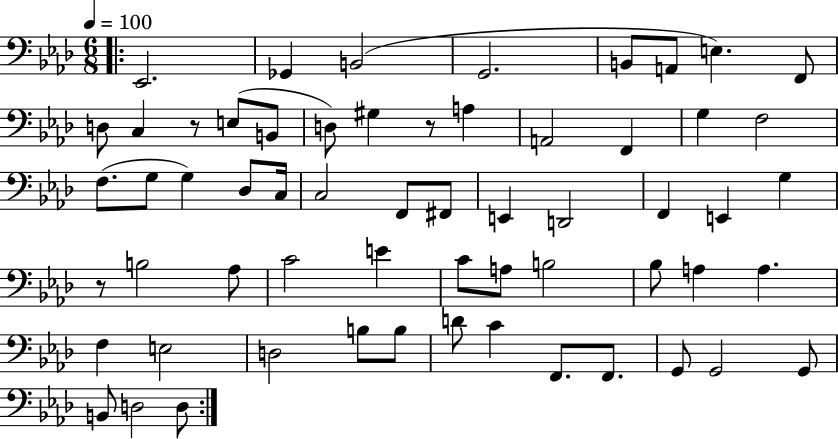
Eb2/h. Gb2/q B2/h G2/h. B2/e A2/e E3/q. F2/e D3/e C3/q R/e E3/e B2/e D3/e G#3/q R/e A3/q A2/h F2/q G3/q F3/h F3/e. G3/e G3/q Db3/e C3/s C3/h F2/e F#2/e E2/q D2/h F2/q E2/q G3/q R/e B3/h Ab3/e C4/h E4/q C4/e A3/e B3/h Bb3/e A3/q A3/q. F3/q E3/h D3/h B3/e B3/e D4/e C4/q F2/e. F2/e. G2/e G2/h G2/e B2/e D3/h D3/e